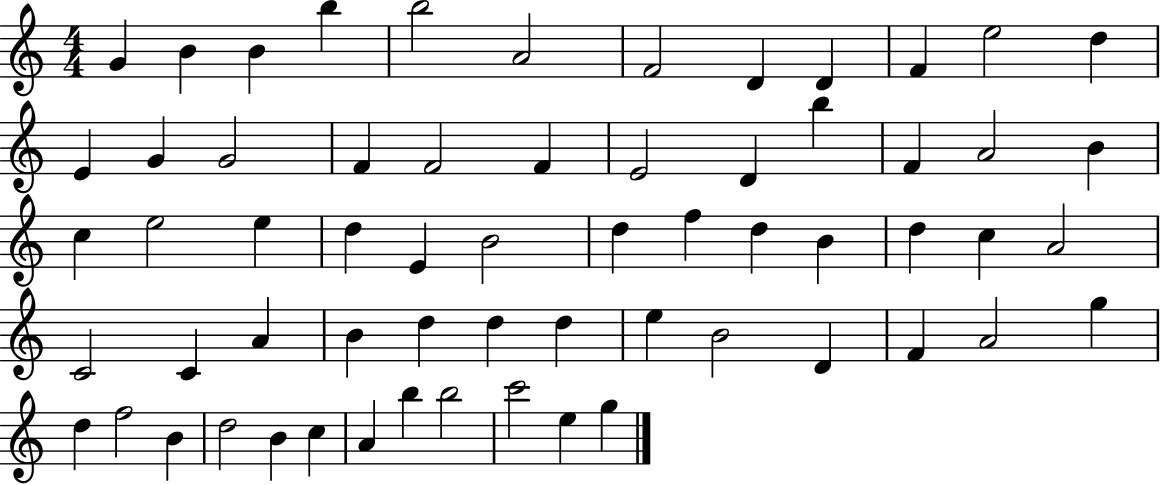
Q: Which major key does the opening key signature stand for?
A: C major